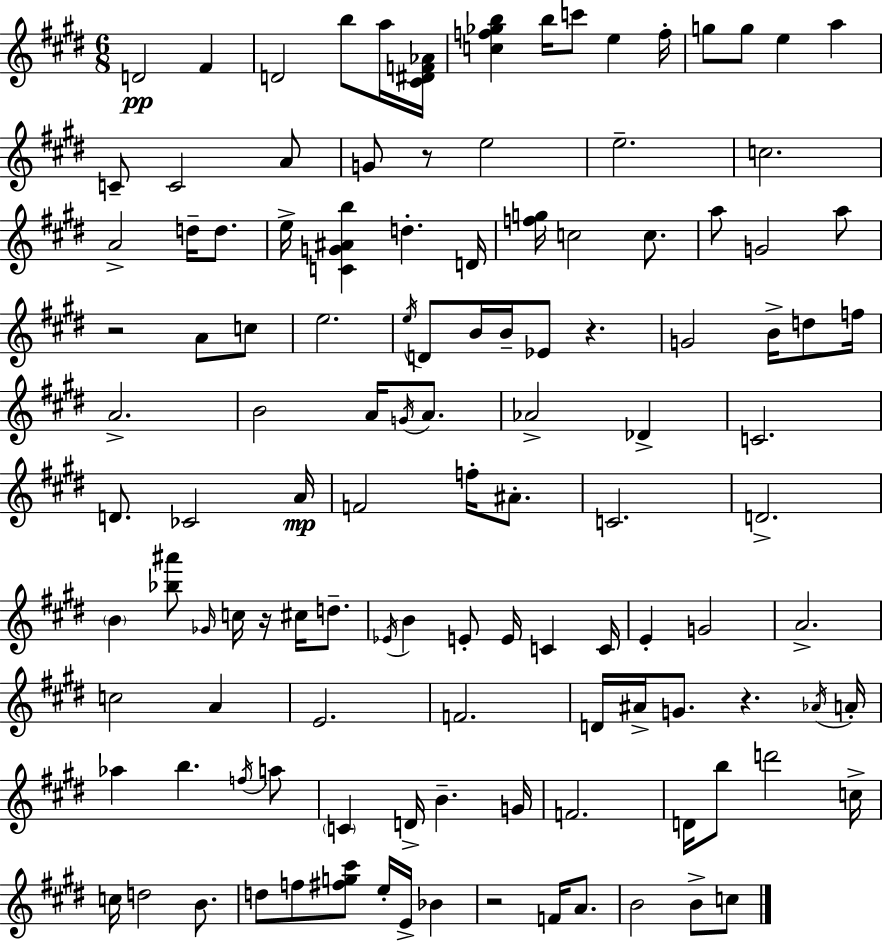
{
  \clef treble
  \numericTimeSignature
  \time 6/8
  \key e \major
  d'2\pp fis'4 | d'2 b''8 a''16 <cis' dis' f' aes'>16 | <c'' f'' ges'' b''>4 b''16 c'''8 e''4 f''16-. | g''8 g''8 e''4 a''4 | \break c'8-- c'2 a'8 | g'8 r8 e''2 | e''2.-- | c''2. | \break a'2-> d''16-- d''8. | e''16-> <c' g' ais' b''>4 d''4.-. d'16 | <f'' g''>16 c''2 c''8. | a''8 g'2 a''8 | \break r2 a'8 c''8 | e''2. | \acciaccatura { e''16 } d'8 b'16 b'16-- ees'8 r4. | g'2 b'16-> d''8 f''16 | \break a'2.-> | b'2 a'16 \acciaccatura { g'16 } a'8. | aes'2-> des'4-> | c'2. | \break d'8. ces'2 a'16\mp | f'2 f''16-. ais'8.-. | c'2. | d'2.-> | \break \parenthesize b'4 <bes'' ais'''>8 \grace { ges'16 } c''16 r16 cis''16 d''8.-- | \acciaccatura { ees'16 } b'4 e'8-. e'16 c'4 c'16 | e'4-. g'2 | a'2.-> | \break c''2 a'4 | e'2. | f'2. | d'16 ais'16-> g'8. r4. \acciaccatura { aes'16 } a'16-. | \break aes''4 b''4. \acciaccatura { f''16 } a''8 | \parenthesize c'4 d'16-> b'4.-- g'16 | f'2. | d'16 b''8 d'''2 c''16-> | \break c''16 d''2 b'8. | d''8 f''8 <fis'' g'' cis'''>8 e''16-. e'16-> bes'4 | r2 f'16 a'8. | b'2 b'8-> c''8 | \break \bar "|."
}